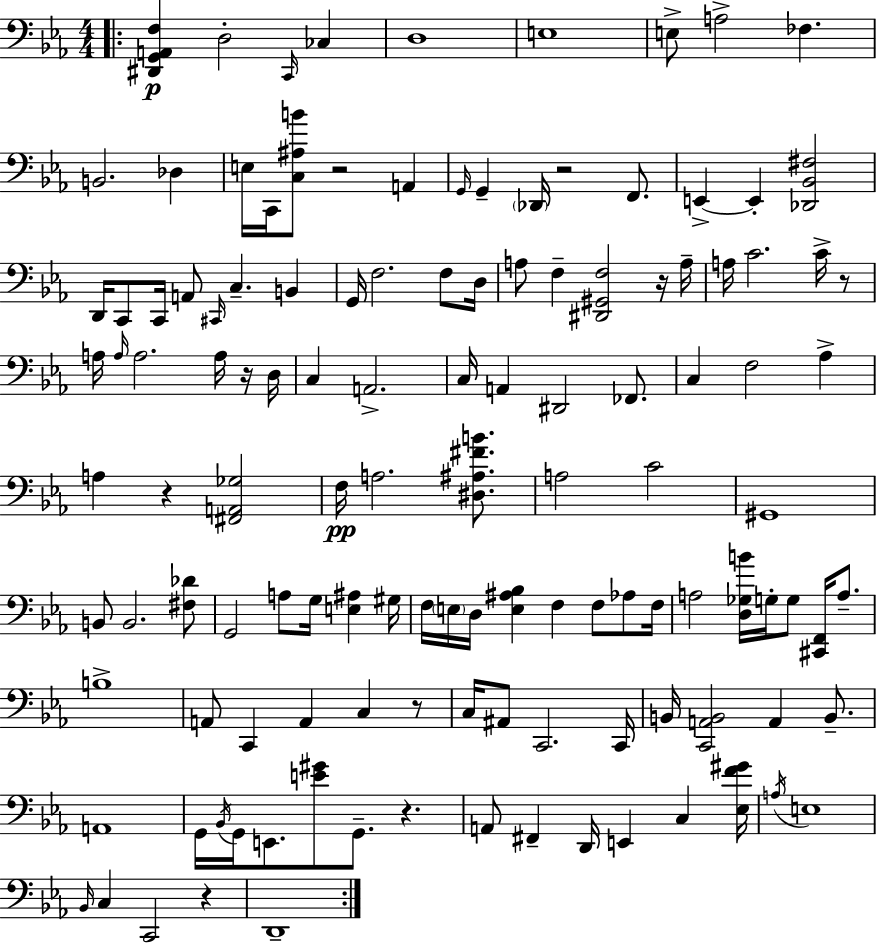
[D#2,G2,A2,F3]/q D3/h {C2/s} Cb3/q D3/w E3/w E3/e A3/h Fb3/q. B2/h. Db3/q E3/s C2/s [C3,A#3,B4]/e R/h A2/q {G2/s} G2/q Db2/s R/h F2/e. E2/q E2/q [Db2,Bb2,F#3]/h D2/s C2/e C2/s A2/e {C#2/s} C3/q. B2/q G2/s F3/h. F3/e D3/s A3/e F3/q [D#2,G#2,F3]/h R/s A3/s A3/s C4/h. C4/s R/e A3/s {A3/s} A3/h. A3/s R/s D3/s C3/q A2/h. C3/s A2/q D#2/h Fb2/e. C3/q F3/h Ab3/q A3/q R/q [F#2,A2,Gb3]/h F3/s A3/h. [D#3,A#3,F#4,B4]/e. A3/h C4/h G#2/w B2/e B2/h. [F#3,Db4]/e G2/h A3/e G3/s [E3,A#3]/q G#3/s F3/s E3/s D3/s [E3,A#3,Bb3]/q F3/q F3/e Ab3/e F3/s A3/h [D3,Gb3,B4]/s G3/s G3/e [C#2,F2]/s A3/e. B3/w A2/e C2/q A2/q C3/q R/e C3/s A#2/e C2/h. C2/s B2/s [C2,A2,B2]/h A2/q B2/e. A2/w G2/s {Bb2/s} G2/s E2/e. [E4,G#4]/e G2/e. R/q. A2/e F#2/q D2/s E2/q C3/q [Eb3,F4,G#4]/s {A3/s} E3/w {Bb2/s} C3/q C2/h R/q D2/w